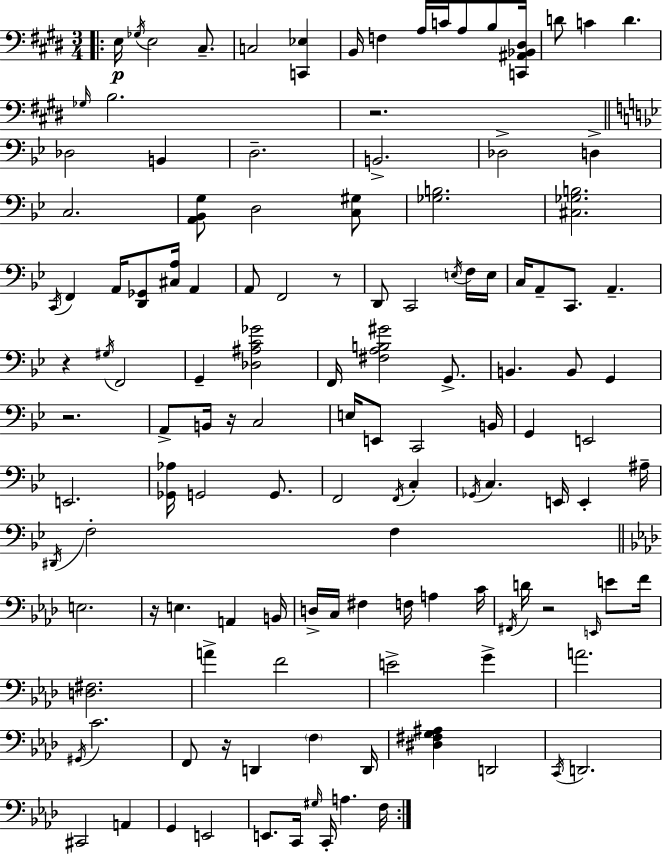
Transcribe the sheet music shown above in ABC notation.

X:1
T:
M:3/4
L:1/8
K:E clef=bass
|: !p!E,/2 {/_G,/2} E,4 !tenuto!C,3/2 | =C,4 [=C,,_E,]2 | B,,/2 =F,2 A,/2 =C/2 A, B, [=C,,^A,,_B,,D,]/2 | =D =C2 =D3 |
{_G,/2} B,6 | z6 ||
K:Gm clef=bass
_D,4 =B,,2 | !tenuto!D,6 | !accent!=B,,6 | !accent!_D,4 !accent!=D,2 |
C,6 | [A,,B,,G,] D,4 [C,^G,] | [_G,=B,]6 | [^C,_G,=B,]6 |
{/C,,/2} F,,2 A,,/2 [D,,_G,,] [^C,A,]/2 A,,2 | A,, F,,4 z | D,, C,,4 {/=E,/2} F,/2 =E,/2 | C,/2 !tenuto!A,, C,,3/2 !tenuto!A,,3 |
z2 {/^G,/2} F,,4 | !tenuto!G,,2 [_D,^A,C_G]4 | F,,/2 [^F,A,=B,^G]4 !accent!=G,,3/2 | =B,,3 =B,, G,,2 |
z6 | !accent!A,, =B,,/2 z/2 C,4 | =E,/2 =E,, C,,4 =B,,/2 | G,,2 =E,,4 |
=E,,6 | [_G,,_A,]/2 =G,,4 =G,,3/2 | F,,4 {/F,,/2} .C,2 | {/_G,,/2} C,3 =E,,/2 .=E,,2 !tenuto!^A,/2 |
{/^D,,/2} .F,4 F,2 ||
K:Ab clef=bass
=E,6 | z/2 =E,3 =A,,2 =B,,/2 | !accent!=D,/2 C,/2 ^F,2 =F,/2 =A,2 C/2 | {/^F,,/2} =D/2 z4 {=E,,/2} =E =F/2 |
[=D,^F,]6 | !accent!=A2 F4 | !accent!=E4 !accent!G2 | =A6 |
{/^G,,/2} C6 | F,, z/2 =D,,2 F,2 =D,,/2 | [^D,^F,G,^A,]2 =D,,4 | {/C,,/2} =D,,6 |
^C,,4 =A,,2 | G,,2 =E,,4 | =E,,3/2 C,,/2 {^G,/2} .C,,/2 =A,3 F,/2 :|